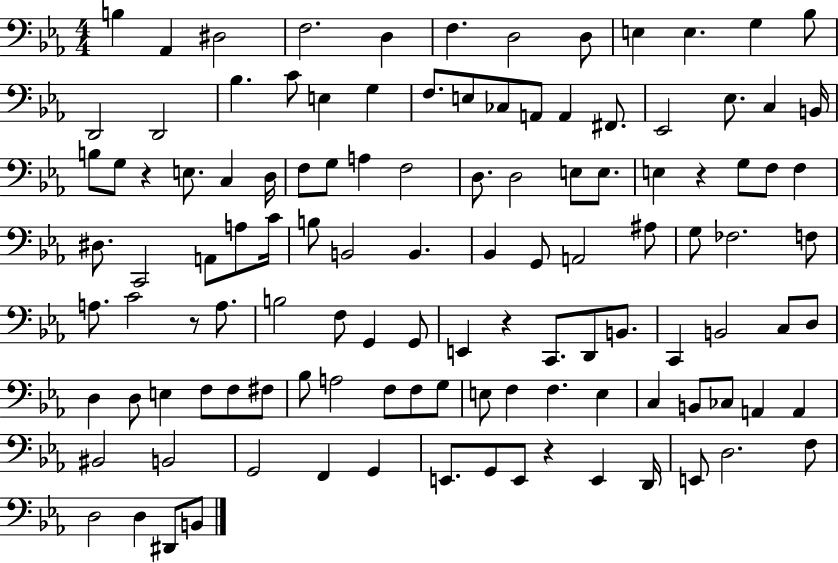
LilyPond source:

{
  \clef bass
  \numericTimeSignature
  \time 4/4
  \key ees \major
  b4 aes,4 dis2 | f2. d4 | f4. d2 d8 | e4 e4. g4 bes8 | \break d,2 d,2 | bes4. c'8 e4 g4 | f8. e8 ces8 a,8 a,4 fis,8. | ees,2 ees8. c4 b,16 | \break b8 g8 r4 e8. c4 d16 | f8 g8 a4 f2 | d8. d2 e8 e8. | e4 r4 g8 f8 f4 | \break dis8. c,2 a,8 a8 c'16 | b8 b,2 b,4. | bes,4 g,8 a,2 ais8 | g8 fes2. f8 | \break a8. c'2 r8 a8. | b2 f8 g,4 g,8 | e,4 r4 c,8. d,8 b,8. | c,4 b,2 c8 d8 | \break d4 d8 e4 f8 f8 fis8 | bes8 a2 f8 f8 g8 | e8 f4 f4. e4 | c4 b,8 ces8 a,4 a,4 | \break bis,2 b,2 | g,2 f,4 g,4 | e,8. g,8 e,8 r4 e,4 d,16 | e,8 d2. f8 | \break d2 d4 dis,8 b,8 | \bar "|."
}